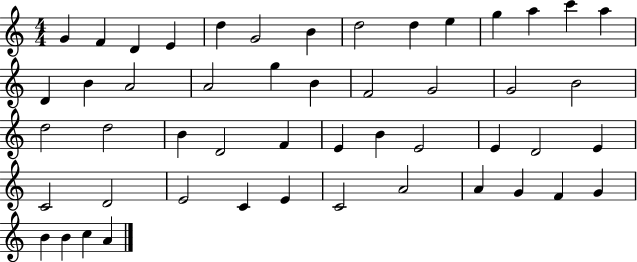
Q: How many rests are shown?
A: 0